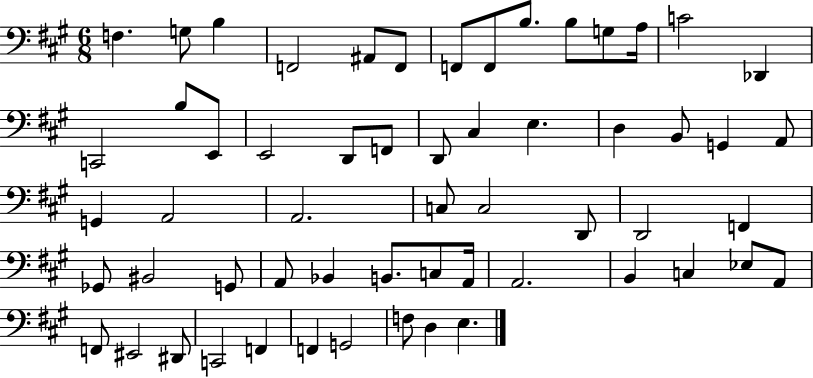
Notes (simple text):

F3/q. G3/e B3/q F2/h A#2/e F2/e F2/e F2/e B3/e. B3/e G3/e A3/s C4/h Db2/q C2/h B3/e E2/e E2/h D2/e F2/e D2/e C#3/q E3/q. D3/q B2/e G2/q A2/e G2/q A2/h A2/h. C3/e C3/h D2/e D2/h F2/q Gb2/e B#2/h G2/e A2/e Bb2/q B2/e. C3/e A2/s A2/h. B2/q C3/q Eb3/e A2/e F2/e E#2/h D#2/e C2/h F2/q F2/q G2/h F3/e D3/q E3/q.